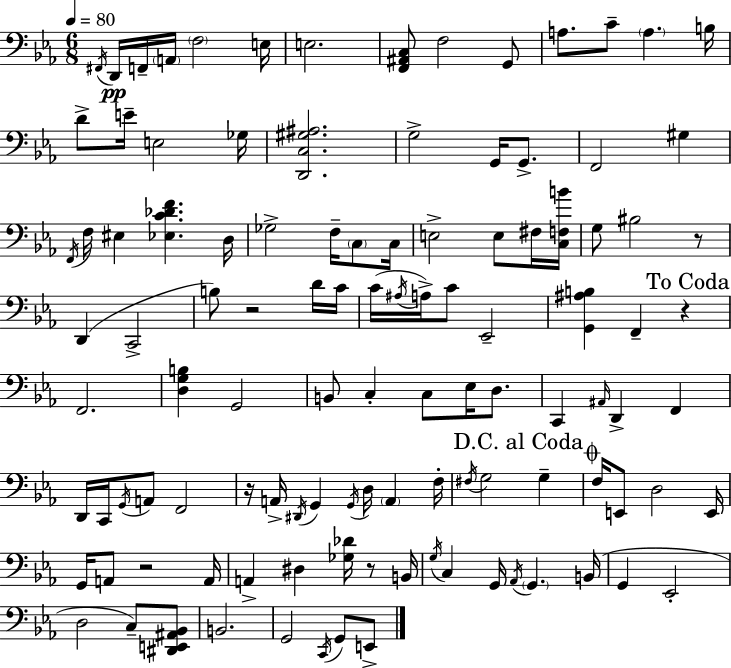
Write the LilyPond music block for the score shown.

{
  \clef bass
  \numericTimeSignature
  \time 6/8
  \key c \minor
  \tempo 4 = 80
  \acciaccatura { fis,16 }\pp d,16 f,16-- \parenthesize a,16 \parenthesize f2 e16 | e2. | <f, ais, c>8 f2 g,8 | a8. c'8-- \parenthesize a4. b16 | \break d'8-> e'16-- e2 ges16 | <d, c gis ais>2. | g2-> g,16 g,8.-> | f,2 gis4 | \break \acciaccatura { f,16 } f16 eis4 <ees c' des' f'>4. d16 | ges2-> f16-- \parenthesize c8 c16 | e2-> e8 fis16 <c f b'>16 | g8 bis2 r8 | \break d,4( c,2-> | b8) r2 d'16 c'16 | c'16( \acciaccatura { ais16 } a16->) c'8 ees,2-- | <g, ais b>4 f,4-- r4 | \break \once \override Score.RehearsalMark.break-visibility = #begin-of-line-invisible \once \override Score.RehearsalMark.self-alignment-X = #RIGHT \mark "To Coda" f,2. | <d g b>4 g,2 | b,8 c4-. c8 ees16 d8. | c,4 \grace { ais,16 } d,4-> f,4 | \break d,16 c,16 \acciaccatura { g,16 } a,8 f,2 | r16 a,16-> \acciaccatura { dis,16 } g,4 \acciaccatura { g,16 } d16 \parenthesize a,4 f16-. | \acciaccatura { fis16 } g2 g4-- | \once \override Score.RehearsalMark.break-visibility = #begin-of-line-invisible \once \override Score.RehearsalMark.self-alignment-X = #RIGHT \mark "D.C. al Coda" <>^\markup { \musicglyph "scripts.coda" } f16 e,8 d2 e,16 | \break g,16 a,8 r2 a,16 | a,4-> dis4 <ges des'>16 r8 b,16 | \acciaccatura { g16 } c4 g,16 \acciaccatura { aes,16 } \parenthesize g,4. b,16( | g,4 ees,2-. | \break d2 c8--) <dis, e, ais, bes,>8 | b,2. | g,2 \acciaccatura { c,16 } g,8 e,8-> | \bar "|."
}